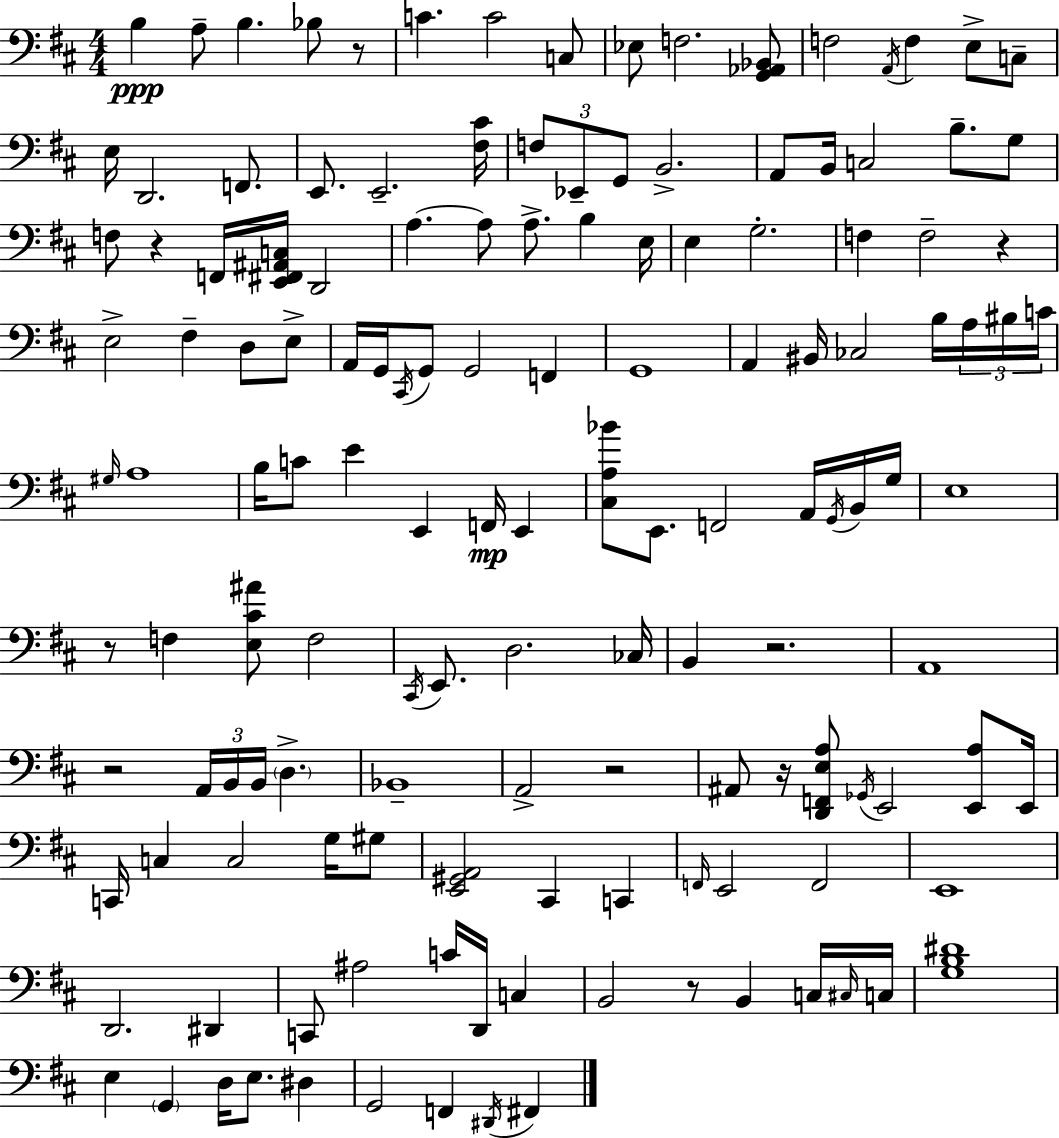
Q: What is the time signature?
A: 4/4